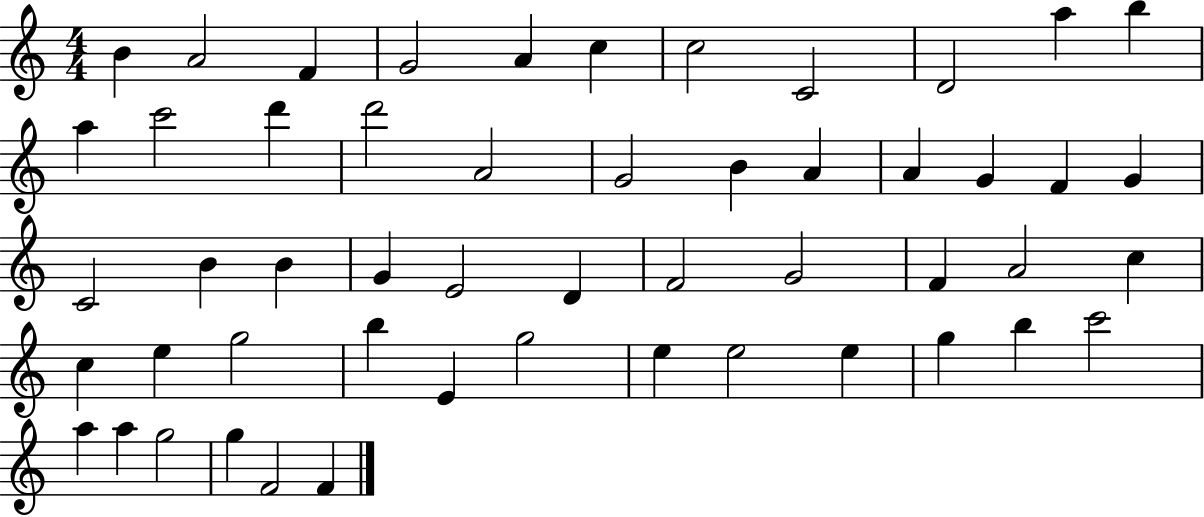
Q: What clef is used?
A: treble